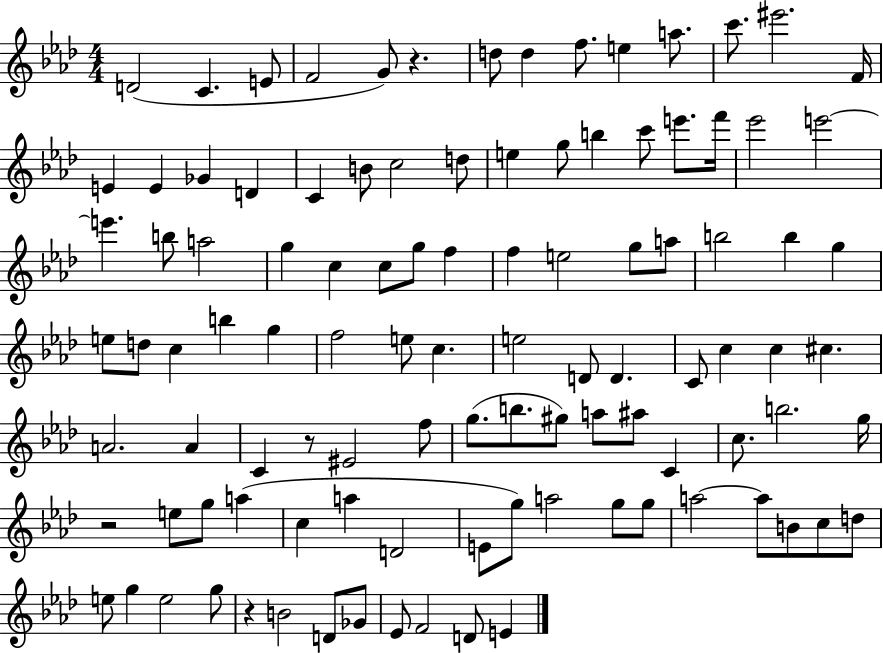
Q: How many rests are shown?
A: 4